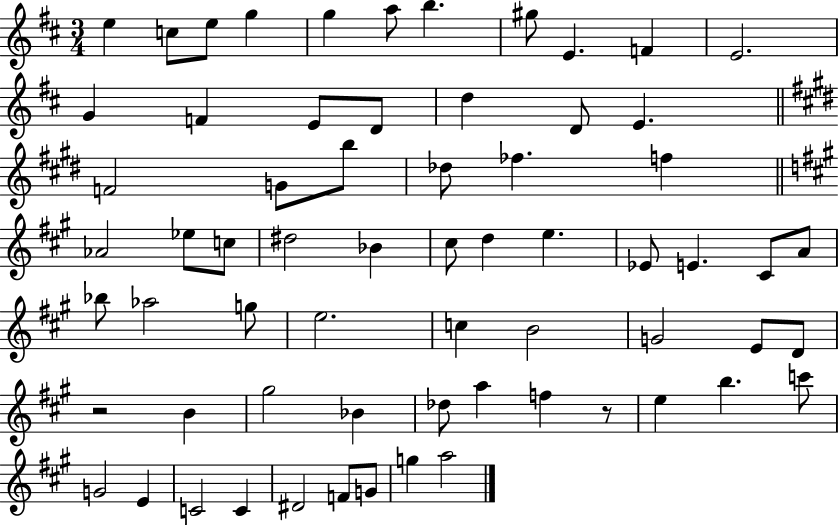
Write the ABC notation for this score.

X:1
T:
M:3/4
L:1/8
K:D
e2 =c e g2 | g2 a b3 | ^g E3 =F2 | E6 |
G2 =F2 E D | d2 D E3 ||
K:E
=F4 =G b | _d _f3 =f2 ||
K:A
_A4 _e =c | ^d4 _B2 | c d2 e3 | _E =E3 C A |
_b _a4 =g | e6 | =c2 B4 | =G4 E D |
z4 B2 | g4 _B2 | _d a2 =f2 z | e2 b3 =c' |
=G4 E2 | =C4 =C2 | ^D4 =F =G | =g2 a4 |]